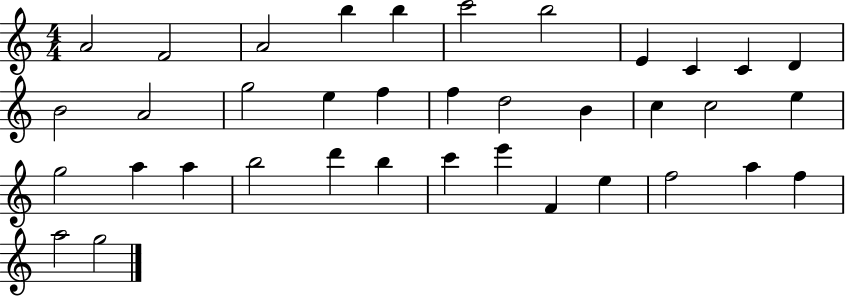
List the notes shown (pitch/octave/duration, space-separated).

A4/h F4/h A4/h B5/q B5/q C6/h B5/h E4/q C4/q C4/q D4/q B4/h A4/h G5/h E5/q F5/q F5/q D5/h B4/q C5/q C5/h E5/q G5/h A5/q A5/q B5/h D6/q B5/q C6/q E6/q F4/q E5/q F5/h A5/q F5/q A5/h G5/h